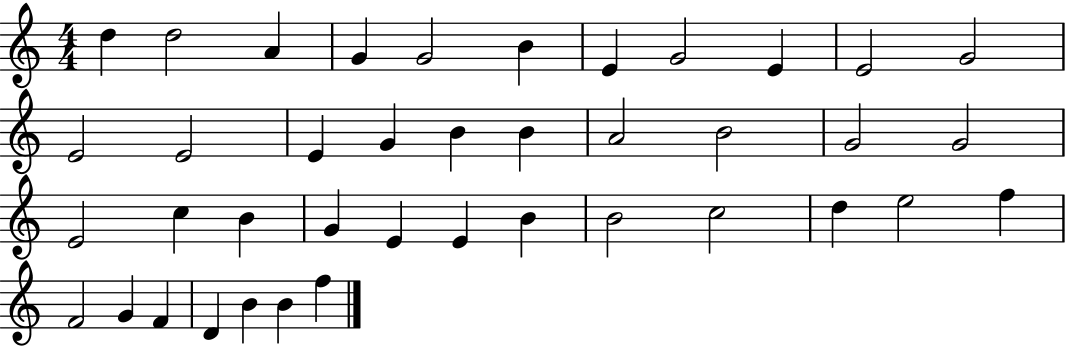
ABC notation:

X:1
T:
M:4/4
L:1/8
K:C
d2 d4 A2 | G2 G4 B2 | E2 G4 E2 | E4 G4 |
E4 E4 | E2 G2 B2 B2 | A4 B4 | G4 G4 |
E4 c2 B2 | G2 E2 E2 B2 | B4 c4 | d2 e4 f2 |
F4 G2 F2 | D2 B2 B2 f2 |]